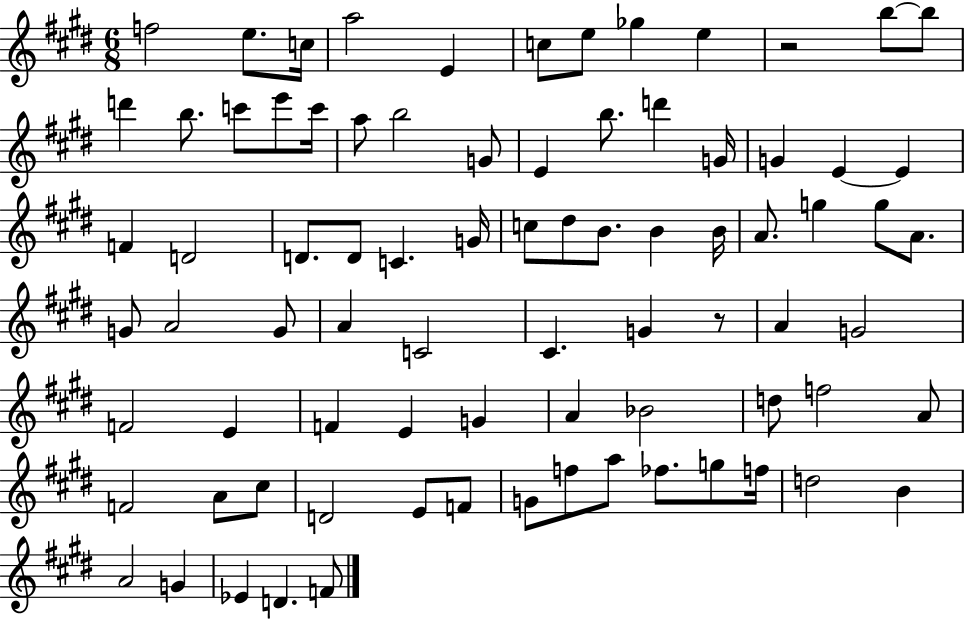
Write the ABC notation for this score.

X:1
T:
M:6/8
L:1/8
K:E
=f4 e3/2 =c/2 | a4 E2 | =c e _g2 e2 | z4 b- b |
=d'2 b3/2 =c' e' =c'/2 | a b4 =G | E2 b3/2 =d'2 =G/2 | =G2 E2- E2 |
=F2 =D4 | =D3/2 =D =C3 =G/2 | =c d B3/2 B2 B/2 | A3/2 =g2 =g A3/2 |
=G A4 =G | A2 =C4 | C3 =G2 z | A2 =G4 |
=F4 E2 | =F2 E2 =G2 | A2 _B4 | =d =f4 A |
=F4 A c | =D4 E =F | =G =f a _f3/2 =g =f/2 | =d4 B2 |
A4 =G2 | _E2 =D3 =F |]